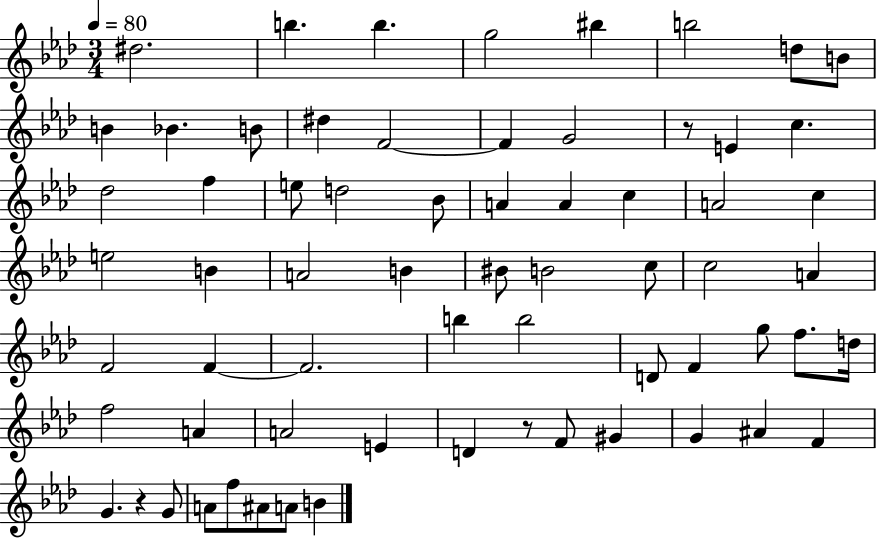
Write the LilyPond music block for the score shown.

{
  \clef treble
  \numericTimeSignature
  \time 3/4
  \key aes \major
  \tempo 4 = 80
  dis''2. | b''4. b''4. | g''2 bis''4 | b''2 d''8 b'8 | \break b'4 bes'4. b'8 | dis''4 f'2~ | f'4 g'2 | r8 e'4 c''4. | \break des''2 f''4 | e''8 d''2 bes'8 | a'4 a'4 c''4 | a'2 c''4 | \break e''2 b'4 | a'2 b'4 | bis'8 b'2 c''8 | c''2 a'4 | \break f'2 f'4~ | f'2. | b''4 b''2 | d'8 f'4 g''8 f''8. d''16 | \break f''2 a'4 | a'2 e'4 | d'4 r8 f'8 gis'4 | g'4 ais'4 f'4 | \break g'4. r4 g'8 | a'8 f''8 ais'8 a'8 b'4 | \bar "|."
}